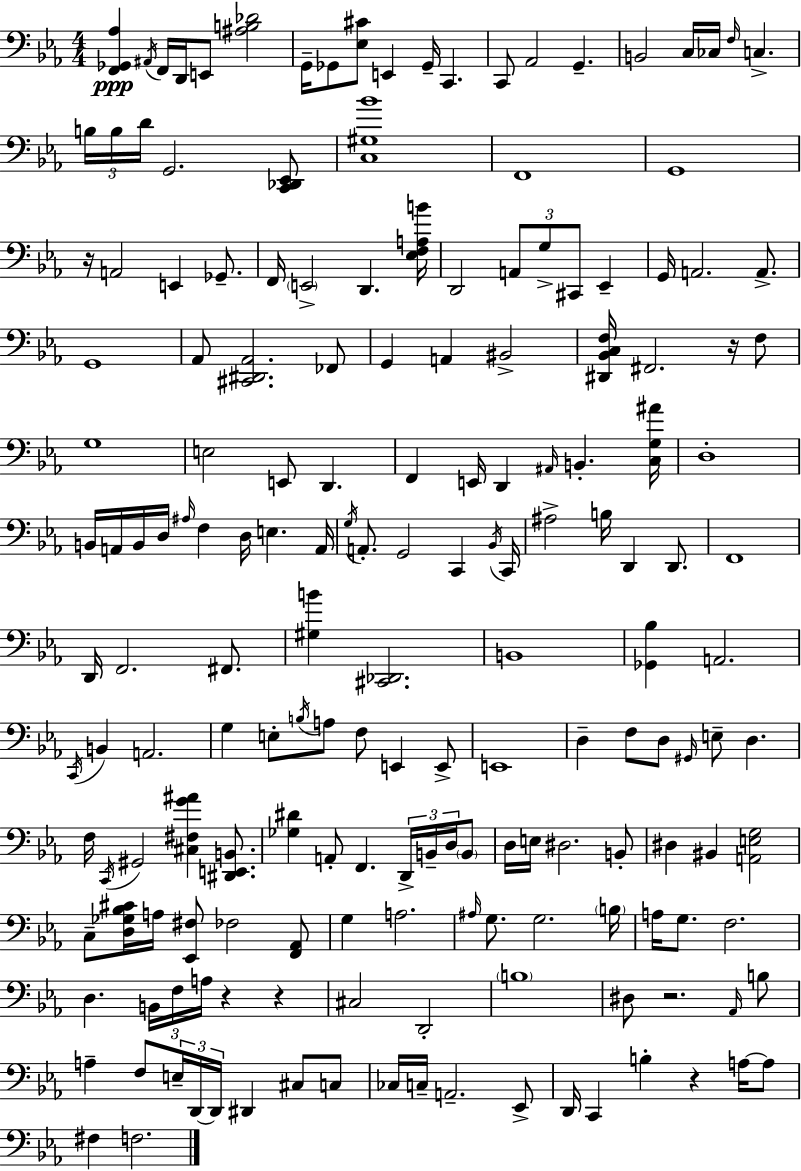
{
  \clef bass
  \numericTimeSignature
  \time 4/4
  \key ees \major
  <f, ges, aes>4\ppp \acciaccatura { ais,16 } f,16 d,16 e,8 <ais b des'>2 | g,16-- ges,8 <ees cis'>8 e,4 ges,16-- c,4. | c,8 aes,2 g,4.-- | b,2 c16 ces16 \grace { f16 } c4.-> | \break \tuplet 3/2 { b16 b16 d'16 } g,2. <c, des, ees,>8 | <c gis bes'>1 | f,1 | g,1 | \break r16 a,2 e,4 ges,8.-- | f,16 \parenthesize e,2-> d,4. <ees f a b'>16 | d,2 \tuplet 3/2 { a,8 g8-> cis,8 } ees,4-- | g,16 a,2. a,8.-> | \break g,1 | aes,8 <cis, dis, aes,>2. fes,8 | g,4 a,4 bis,2-> | <dis, bes, c f>16 fis,2. r16 f8 | \break g1 | e2 e,8 d,4. | f,4 e,16 d,4 \grace { ais,16 } b,4.-. <c g ais'>16 | d1-. | \break b,16 a,16 b,16 d16 \grace { ais16 } f4 d16 e4. a,16 | \acciaccatura { g16 } a,8.-. g,2 c,4 \acciaccatura { bes,16 } c,16 | ais2-> b16 d,4 d,8. | f,1 | \break d,16 f,2. fis,8. | <gis b'>4 <cis, des,>2. | b,1 | <ges, bes>4 a,2. | \break \acciaccatura { c,16 } b,4 a,2. | g4 e8-. \acciaccatura { b16 } a8 f8 e,4 e,8-> | e,1 | d4-- f8 d8 \grace { gis,16 } e8-- d4. | \break f16 \acciaccatura { c,16 } gis,2 <cis fis g' ais'>4 <dis, e, b,>8. | <ges dis'>4 a,8-. f,4. \tuplet 3/2 { d,16-> b,16-- d16 } \parenthesize b,8 | d16 e16 dis2. b,8-. | dis4 bis,4 <a, e g>2 | \break c8-- <d ges bes cis'>16 a16 <ees, fis>8 fes2 <f, aes,>8 | g4 a2. | \grace { ais16 } g8. g2. \parenthesize b16 | a16 g8. f2. | \break d4. \tuplet 3/2 { b,16 f16 a16 } r4 r4 | cis2 d,2-. | \parenthesize b1 | dis8 r2. \grace { aes,16 } b8 | \break a4-- f8 \tuplet 3/2 { e16-- d,16~ d,16 } dis,4 cis8 c8 | ces16 c16-- a,2.-- ees,8-> | d,16 c,4 b4-. r4 a16~ a8 | fis4 f2. | \break \bar "|."
}